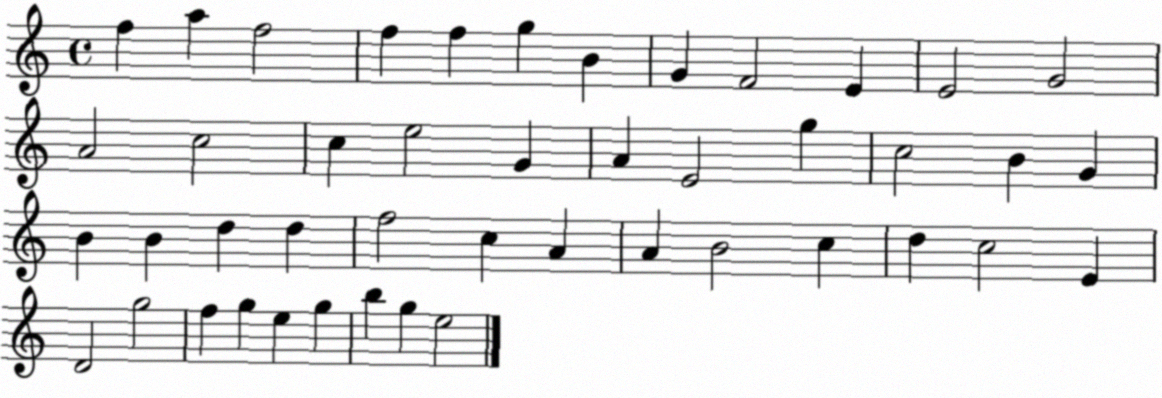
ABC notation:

X:1
T:
M:C
L:1/8
K:C
f2 a2 f4 | f2 f2 g2 B2 | G2 F4 E2 | E4 G4 |
A4 c4 | c2 e4 G2 | A2 E4 g2 | c4 B2 G2 |
B2 B2 d2 d2 | f4 c2 A2 | A2 B4 c2 | d2 c4 E2 |
D4 g4 | f2 g2 e2 g2 | b2 g2 e4 |]